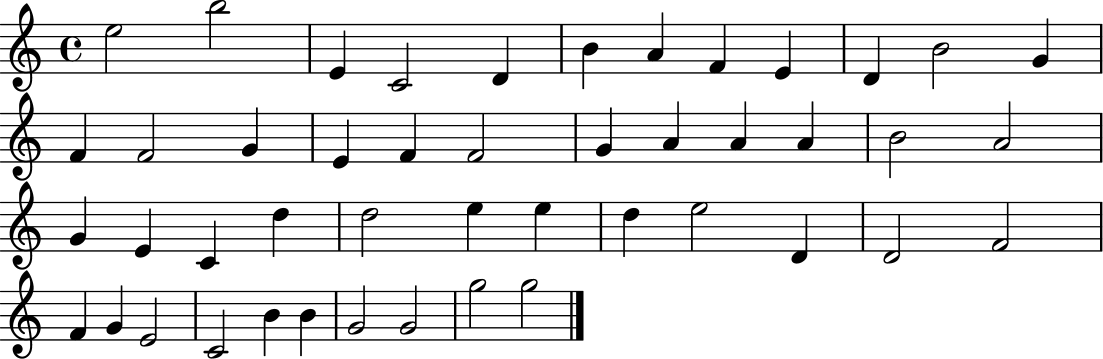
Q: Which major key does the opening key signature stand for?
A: C major